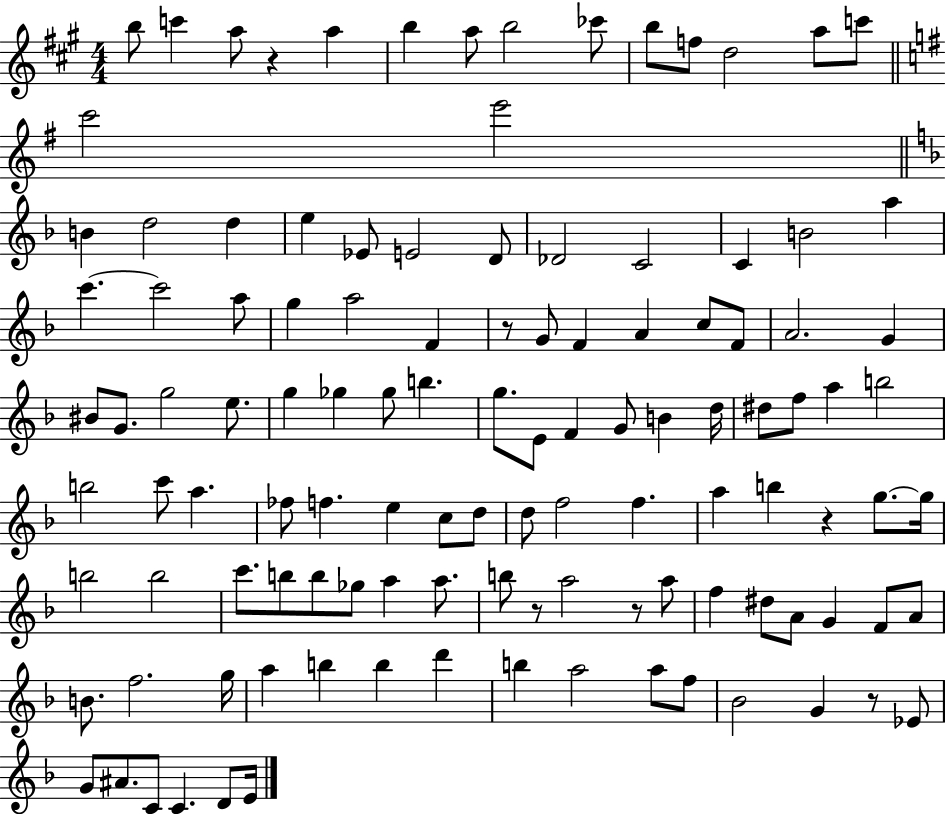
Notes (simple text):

B5/e C6/q A5/e R/q A5/q B5/q A5/e B5/h Cb6/e B5/e F5/e D5/h A5/e C6/e C6/h E6/h B4/q D5/h D5/q E5/q Eb4/e E4/h D4/e Db4/h C4/h C4/q B4/h A5/q C6/q. C6/h A5/e G5/q A5/h F4/q R/e G4/e F4/q A4/q C5/e F4/e A4/h. G4/q B#4/e G4/e. G5/h E5/e. G5/q Gb5/q Gb5/e B5/q. G5/e. E4/e F4/q G4/e B4/q D5/s D#5/e F5/e A5/q B5/h B5/h C6/e A5/q. Fb5/e F5/q. E5/q C5/e D5/e D5/e F5/h F5/q. A5/q B5/q R/q G5/e. G5/s B5/h B5/h C6/e. B5/e B5/e Gb5/e A5/q A5/e. B5/e R/e A5/h R/e A5/e F5/q D#5/e A4/e G4/q F4/e A4/e B4/e. F5/h. G5/s A5/q B5/q B5/q D6/q B5/q A5/h A5/e F5/e Bb4/h G4/q R/e Eb4/e G4/e A#4/e. C4/e C4/q. D4/e E4/s